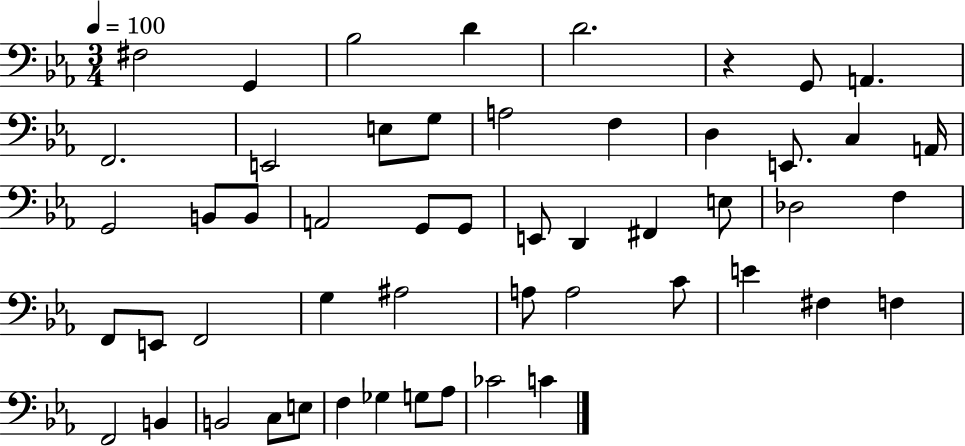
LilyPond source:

{
  \clef bass
  \numericTimeSignature
  \time 3/4
  \key ees \major
  \tempo 4 = 100
  fis2 g,4 | bes2 d'4 | d'2. | r4 g,8 a,4. | \break f,2. | e,2 e8 g8 | a2 f4 | d4 e,8. c4 a,16 | \break g,2 b,8 b,8 | a,2 g,8 g,8 | e,8 d,4 fis,4 e8 | des2 f4 | \break f,8 e,8 f,2 | g4 ais2 | a8 a2 c'8 | e'4 fis4 f4 | \break f,2 b,4 | b,2 c8 e8 | f4 ges4 g8 aes8 | ces'2 c'4 | \break \bar "|."
}